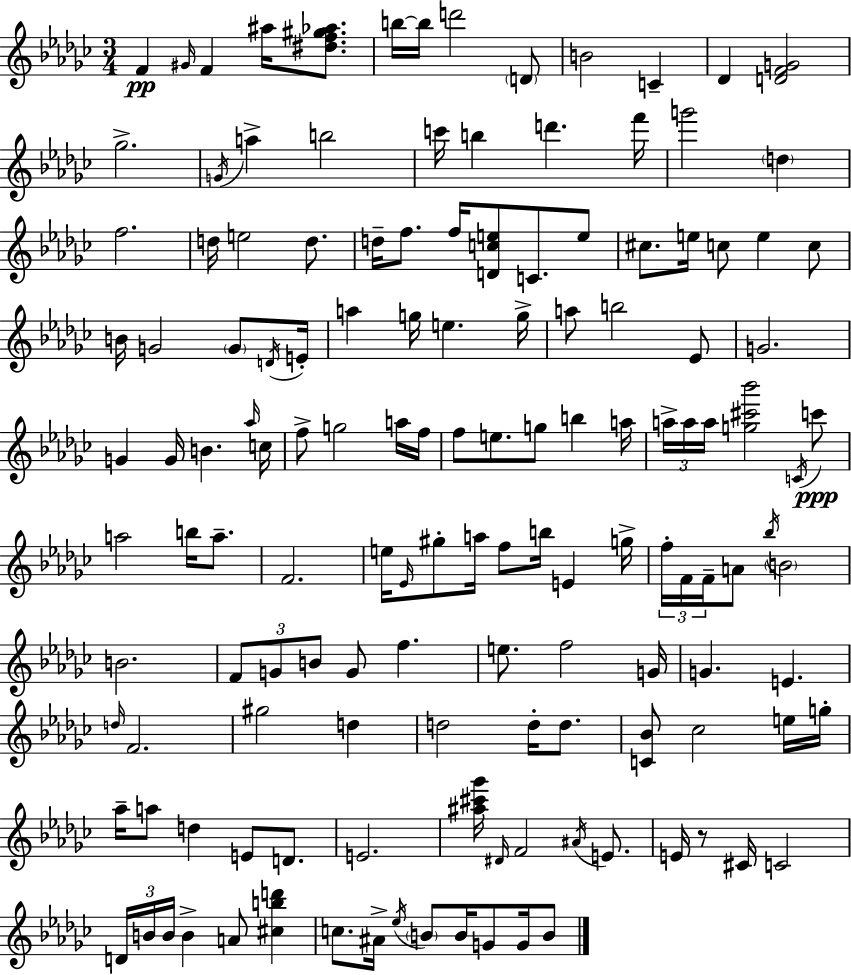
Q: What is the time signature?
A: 3/4